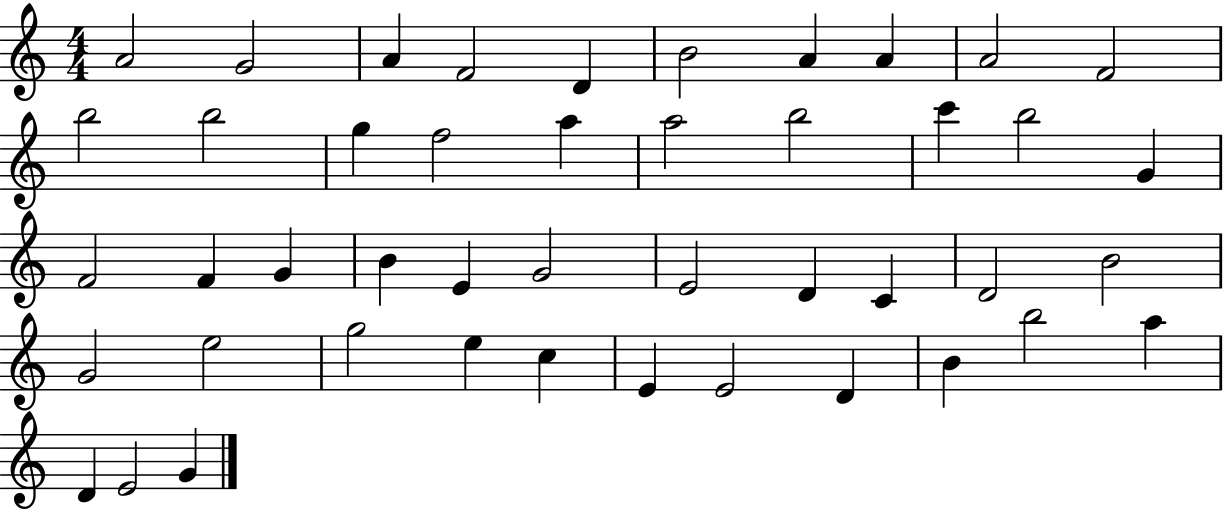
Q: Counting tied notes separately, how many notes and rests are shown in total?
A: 45